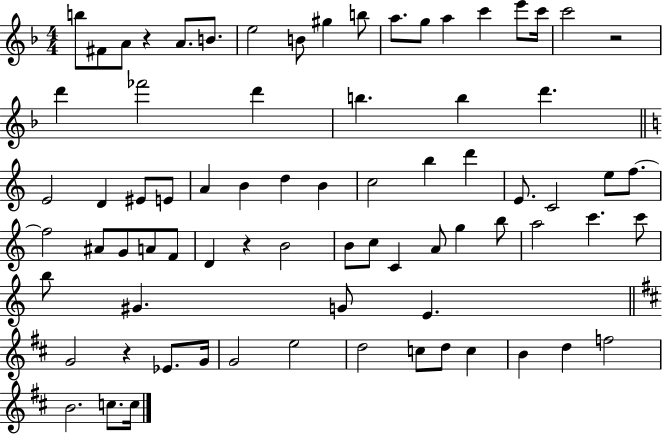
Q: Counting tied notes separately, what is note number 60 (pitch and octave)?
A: G4